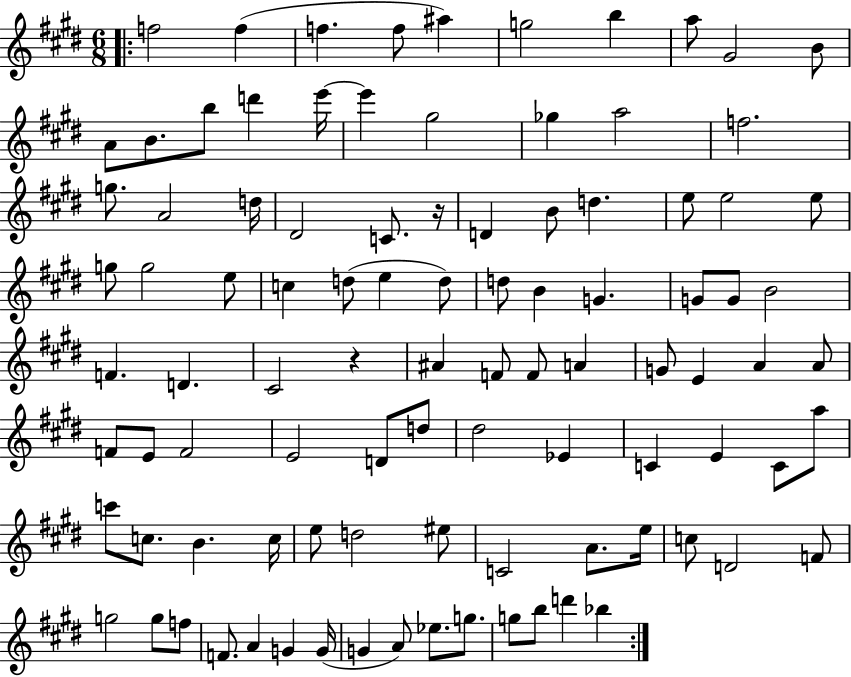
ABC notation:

X:1
T:
M:6/8
L:1/8
K:E
|: =f4 (=f2 | =f3 =f ^a2) | =g4 b2 | a G4 B |
A B3/2 b =d'2 e'/2- | e'2 g4 | _g2 a4 | =f6 |
=g3/2 A4 =d/2 | D4 =C3/2 z/2 | =D2 B =d3 | e e4 e |
=g =g4 e | =c2 (=d e2 =d) | =d B2 =G3 | =G =G B4 |
=F3 =D3 | C4 z2 | ^A2 =F =F =A2 | =G E2 A2 A |
=F E =F4 | E4 =D =d | d4 _E2 | =C2 E2 =C a |
=c' =c3/2 B3 =c/2 | e =d4 ^e | =C4 A3/2 e/2 | =c =D4 =F |
=g4 =g =f | =F3/2 A2 =G2 (=G/2 | =G2 A) _e3/2 =g3/2 | =g b =d'2 _b2 :|